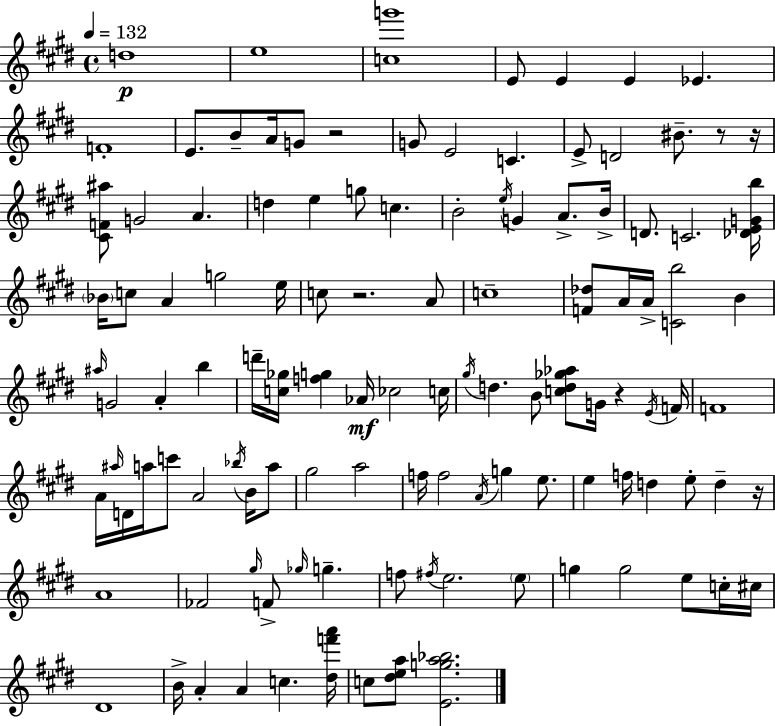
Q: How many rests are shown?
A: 6